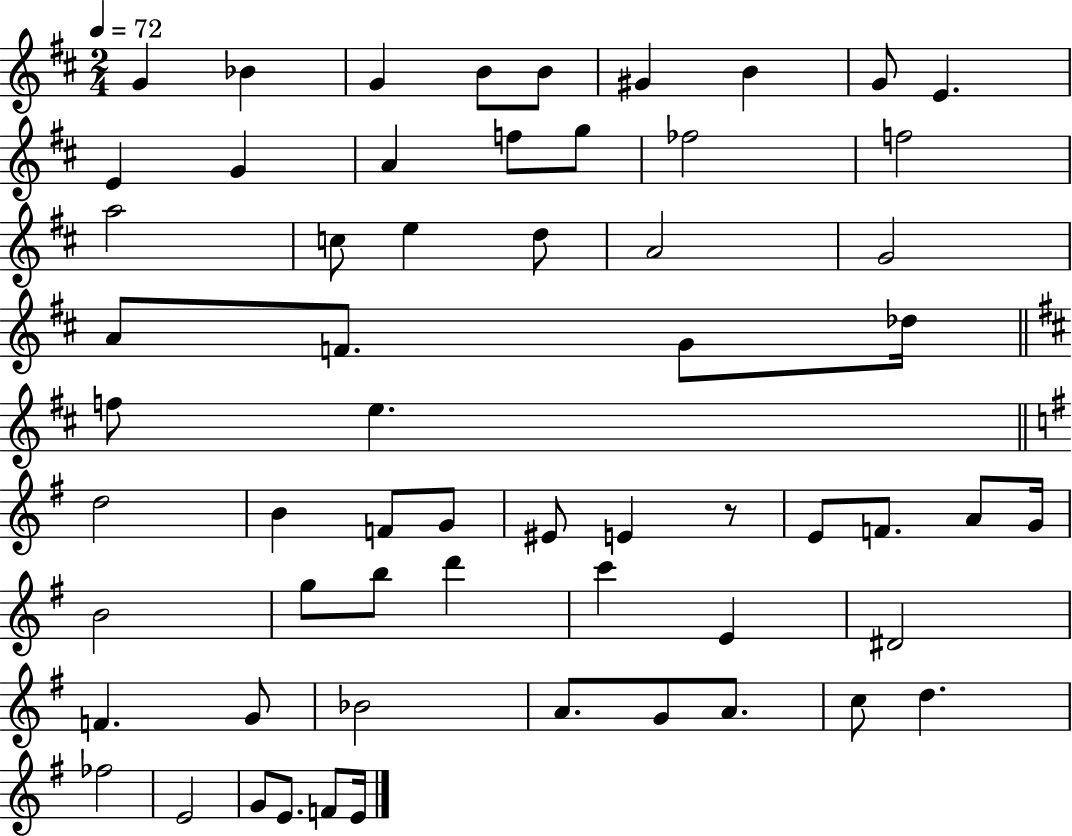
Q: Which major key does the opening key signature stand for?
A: D major